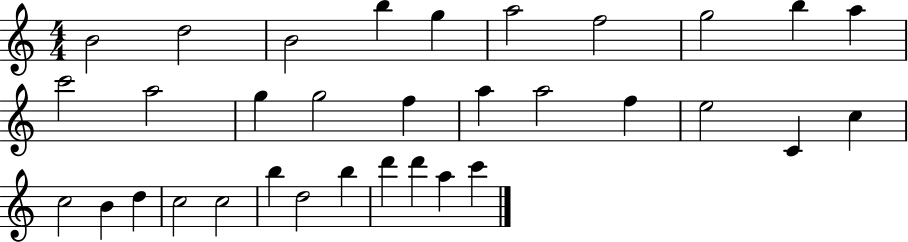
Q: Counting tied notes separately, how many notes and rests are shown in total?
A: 33